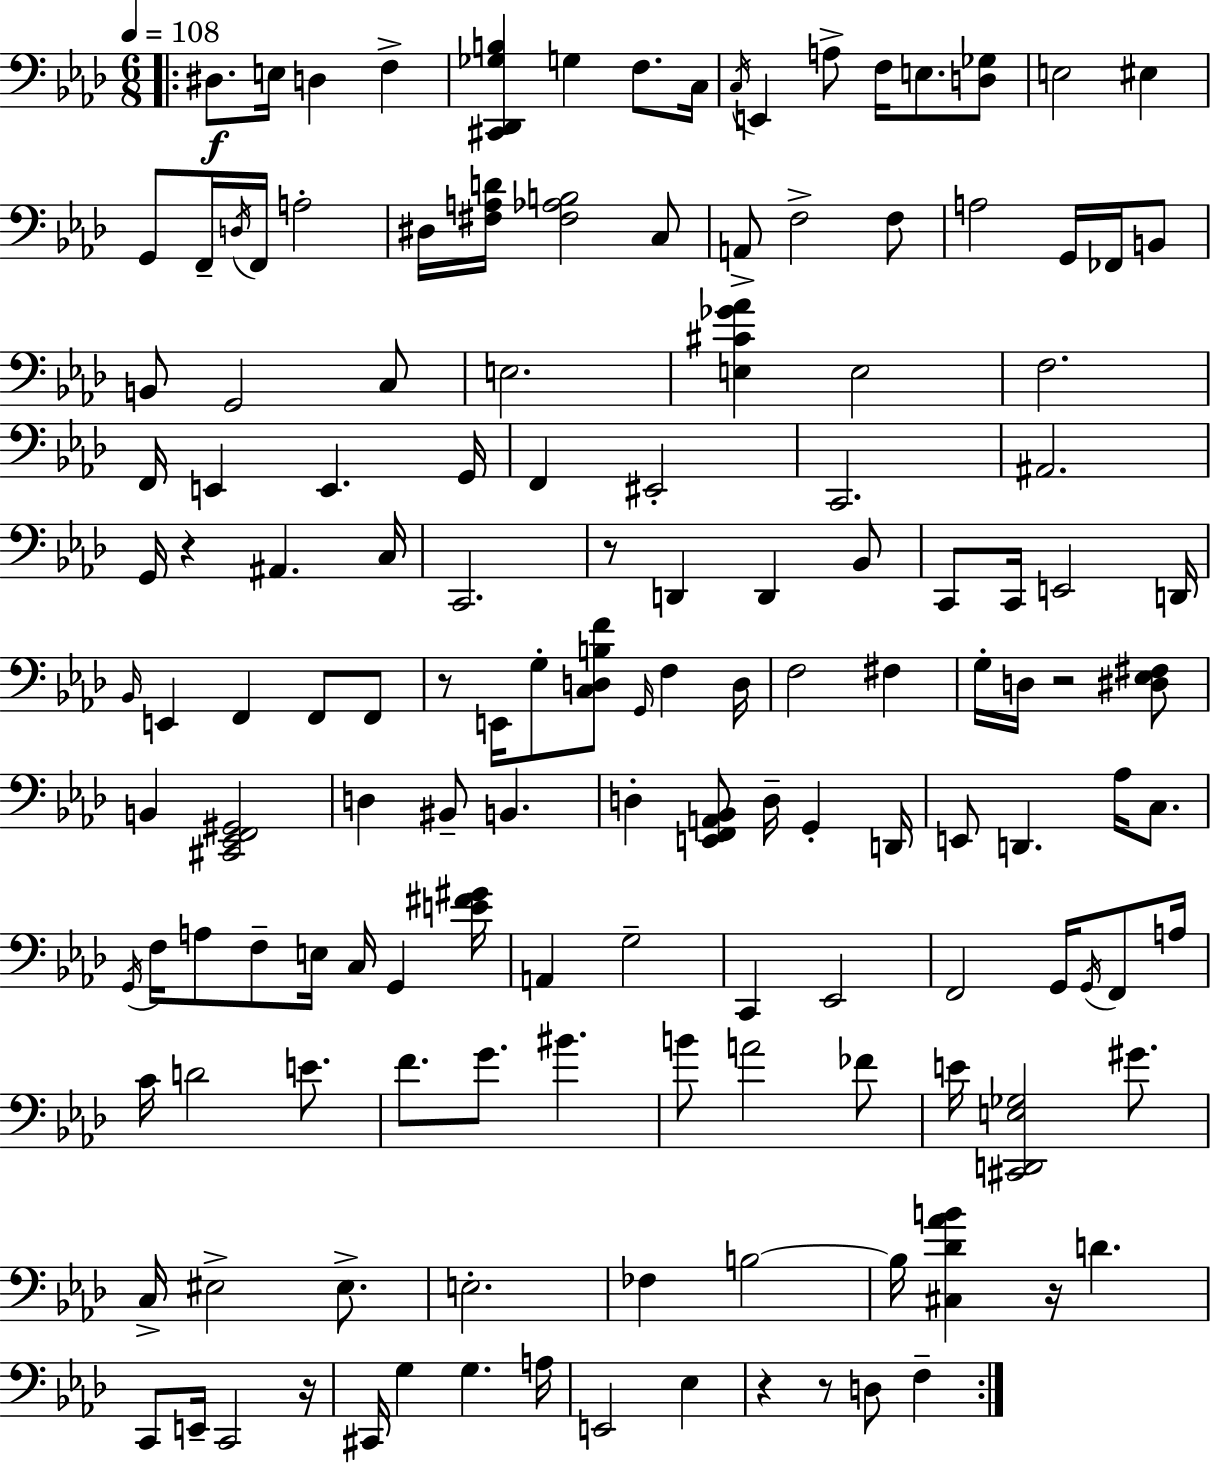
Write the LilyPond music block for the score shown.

{
  \clef bass
  \numericTimeSignature
  \time 6/8
  \key aes \major
  \tempo 4 = 108
  \repeat volta 2 { \bar ".|:" dis8.\f e16 d4 f4-> | <cis, des, ges b>4 g4 f8. c16 | \acciaccatura { c16 } e,4 a8-> f16 e8. <d ges>8 | e2 eis4 | \break g,8 f,16-- \acciaccatura { d16 } f,16 a2-. | dis16 <fis a d'>16 <fis aes b>2 c8 | a,8-> f2-> f8 | a2 g,16 fes,16 b,8 | \break b,8 g,2 c8 | e2. | <e cis' ges' aes'>4 e2 | f2. | \break f,16 e,4 e,4. g,16 | f,4 eis,2-. | c,2. | ais,2. | \break g,16 r4 ais,4. c16 | c,2. | r8 d,4 d,4 bes,8 | c,8 c,16 e,2 d,16 | \break \grace { bes,16 } e,4 f,4 f,8 f,8 | r8 e,16 g8-. <c d b f'>8 \grace { g,16 } f4 d16 | f2 fis4 | g16-. d16 r2 <dis ees fis>8 | \break b,4 <cis, ees, f, gis,>2 | d4 bis,8-- b,4. | d4-. <e, f, a, bes,>8 d16-- g,4-. d,16 | e,8 d,4. aes16 c8. | \break \acciaccatura { g,16 } f16 a8 f8-- e16 c16 g,4 <e' fis' gis'>16 | a,4 g2-- | c,4 ees,2 | f,2 g,16 \acciaccatura { g,16 } f,8 a16 | \break c'16 d'2 e'8. | f'8. g'8. bis'4. | b'8 a'2 fes'8 | e'16 <cis, d, e ges>2 gis'8. | \break c16-> eis2-> eis8.-> | e2.-. | fes4 b2~ | b16 <cis des' aes' b'>4 r16 d'4. | \break c,8 e,16-- c,2 r16 | cis,16 g4 g4. a16 | e,2 ees4 | r4 r8 d8 f4-- | \break }
}